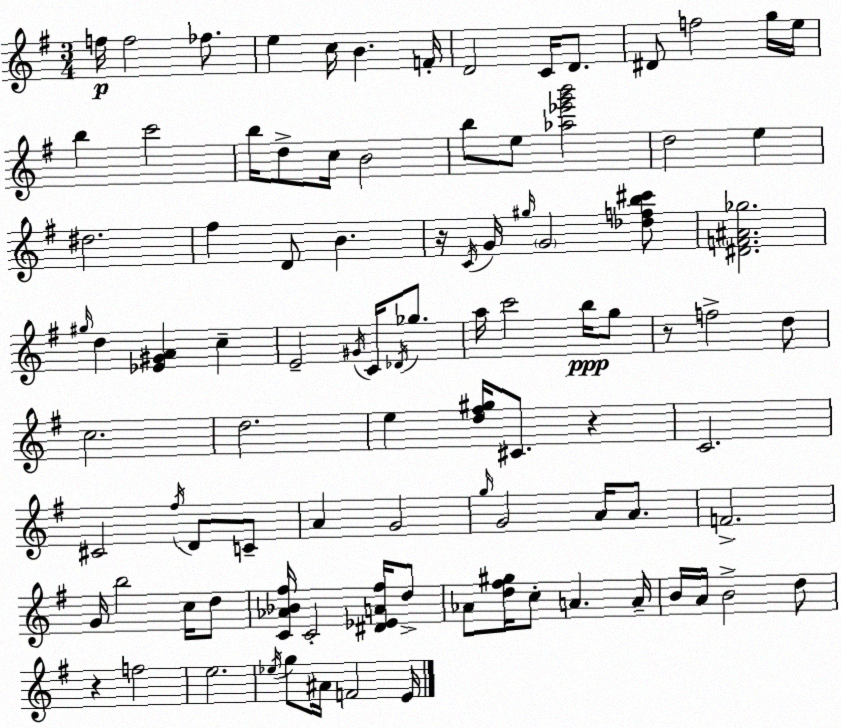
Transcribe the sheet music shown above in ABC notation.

X:1
T:
M:3/4
L:1/8
K:Em
!p!=f/2 =f4 _f3/2 | e2 c/2 B3 .=F/2 | D4 C/2 D3/2 | ^D =f4 g/2 e/2 |
b2 c'4 | b/2 !accent!d c/2 B4 | b e [_a_e'g'b']4 | d4 e2 |
^d6 | f2 D B3 | z/2 {/C/2} G/2 {^g/2} =G4 [_d=fb^c'] | [^D=F^A_g]6 |
{^g/2} d2 [_E^GA]2 !tenuto!c2 | !tenuto!E4 {/^G/2} C/2 {/_D/2} _g3/2 | a/2 c'4 !ppp!b/2 g | z !accent!=f4 d |
c6 | d6 | e2 [df^g]/2 ^C3/2 z2 | C6 |
^C4 {/f/2} D !tenuto!=C | A2 G4 | {g/2} G4 A/2 A3/2 | !accent!=F6 |
G/2 b4 c/2 d | [C_A_Bf]/2 .C4 [^D_E=Af]/2 !accent!=d | _A [df^g]/2 .c =A3 !tenuto!=A/2 | B/2 A/2 !accent!B4 d |
z2 =f4 | e6 | {/_e/2} g ^A/2 =F4 =E/2 |]